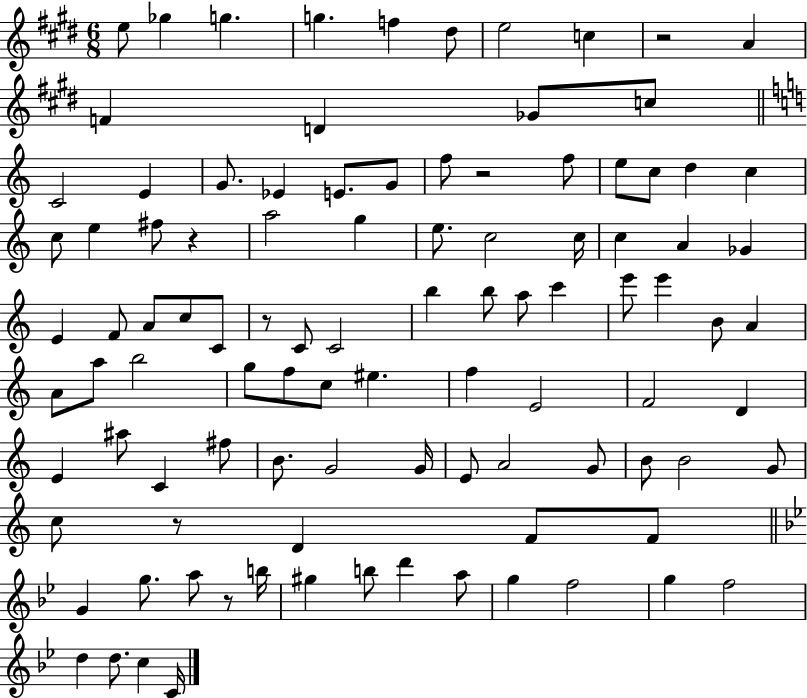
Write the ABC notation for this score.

X:1
T:
M:6/8
L:1/8
K:E
e _g2 =g3 | =g3 =f2 d | e4 =c2 | z4 A2 |
=F2 =D2 _G =c ||
K:C
C4 E2 | G3/2 _E2 =E3/2 G | f z4 f | e c d2 c2 |
c e2 ^f z2 | a4 g2 | e3/2 c4 c/2 | c2 A2 _G2 |
E2 F A c C | z C C4 | b2 b a c'2 | e' e'2 B A2 |
A a b4 | g f c ^e3 | f2 E4 | F4 D2 |
E2 ^a C2 ^f | B3/2 G4 G/2 | E A4 G | B B4 G |
c z D2 F F ||
K:Gm
G2 g3/2 a z =b/2 | ^g2 =b d'2 a | g2 f4 | g2 f4 |
d2 d3/2 c2 C/2 |]